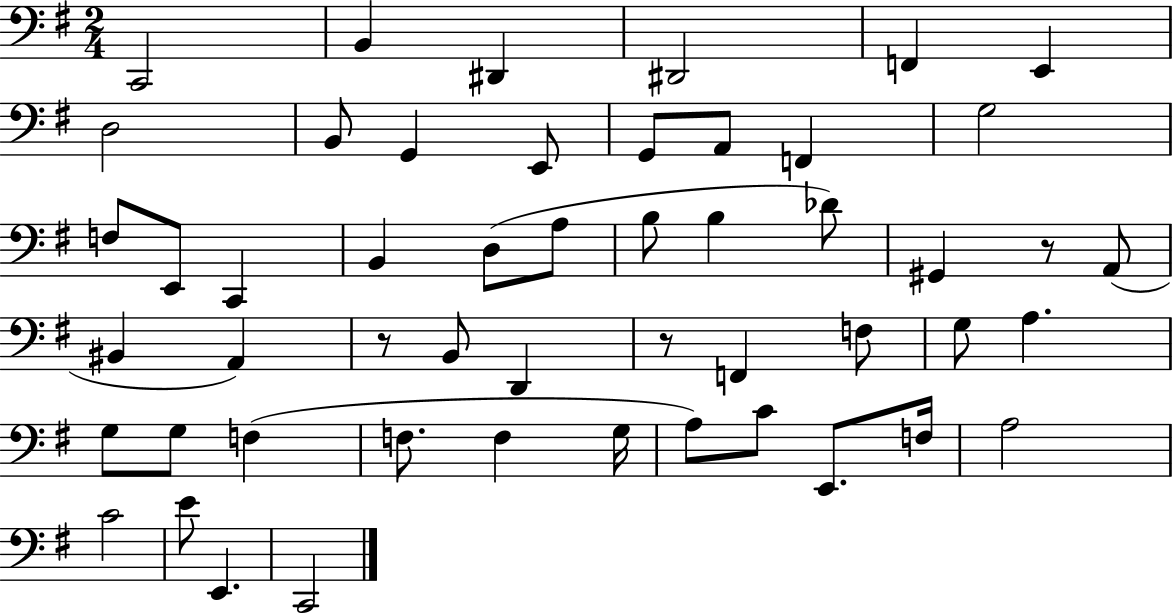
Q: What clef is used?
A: bass